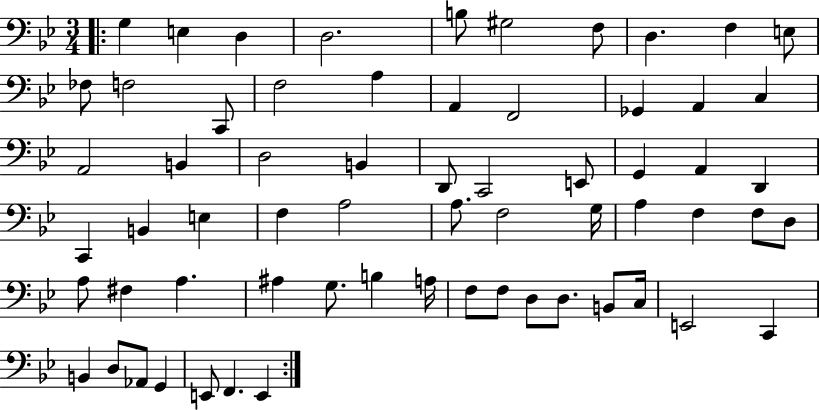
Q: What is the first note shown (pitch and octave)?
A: G3